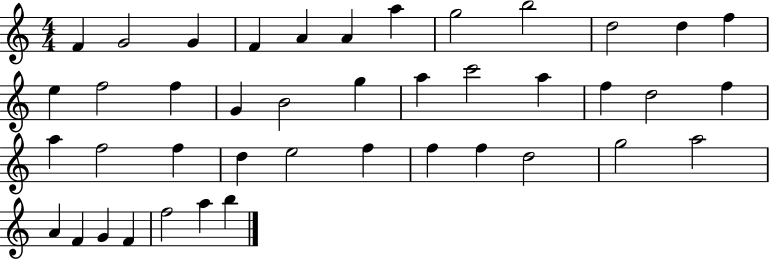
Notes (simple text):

F4/q G4/h G4/q F4/q A4/q A4/q A5/q G5/h B5/h D5/h D5/q F5/q E5/q F5/h F5/q G4/q B4/h G5/q A5/q C6/h A5/q F5/q D5/h F5/q A5/q F5/h F5/q D5/q E5/h F5/q F5/q F5/q D5/h G5/h A5/h A4/q F4/q G4/q F4/q F5/h A5/q B5/q